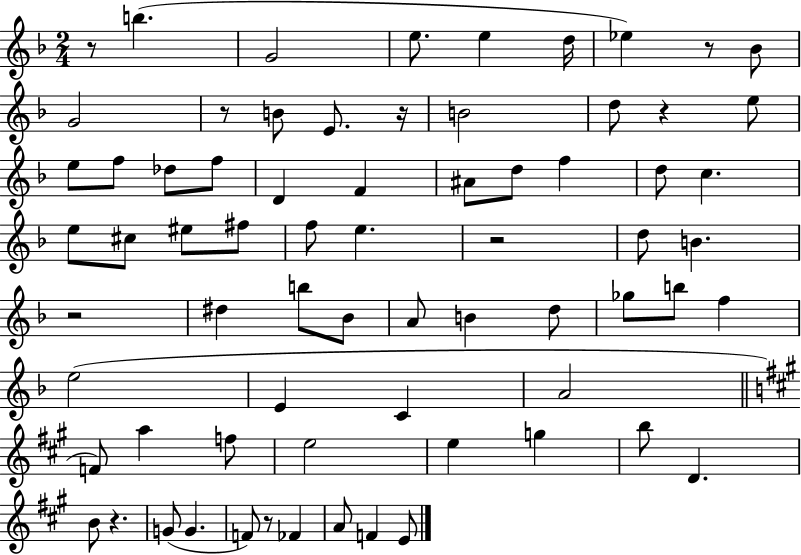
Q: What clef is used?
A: treble